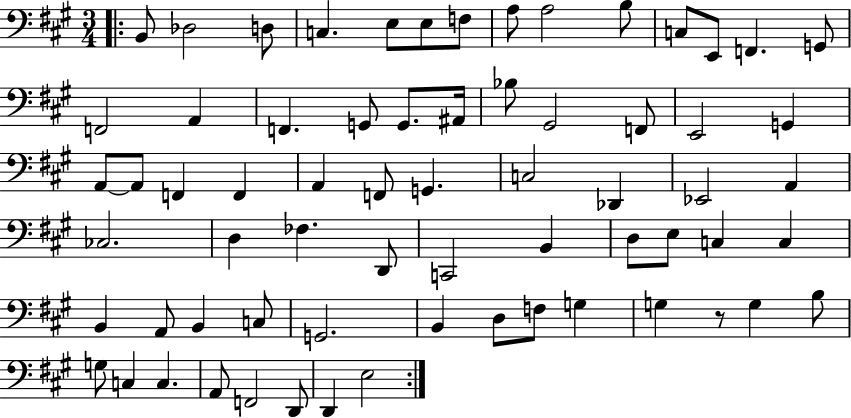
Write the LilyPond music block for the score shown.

{
  \clef bass
  \numericTimeSignature
  \time 3/4
  \key a \major
  \repeat volta 2 { \bar ".|:" b,8 des2 d8 | c4. e8 e8 f8 | a8 a2 b8 | c8 e,8 f,4. g,8 | \break f,2 a,4 | f,4. g,8 g,8. ais,16 | bes8 gis,2 f,8 | e,2 g,4 | \break a,8~ a,8 f,4 f,4 | a,4 f,8 g,4. | c2 des,4 | ees,2 a,4 | \break ces2. | d4 fes4. d,8 | c,2 b,4 | d8 e8 c4 c4 | \break b,4 a,8 b,4 c8 | g,2. | b,4 d8 f8 g4 | g4 r8 g4 b8 | \break g8 c4 c4. | a,8 f,2 d,8 | d,4 e2 | }
}